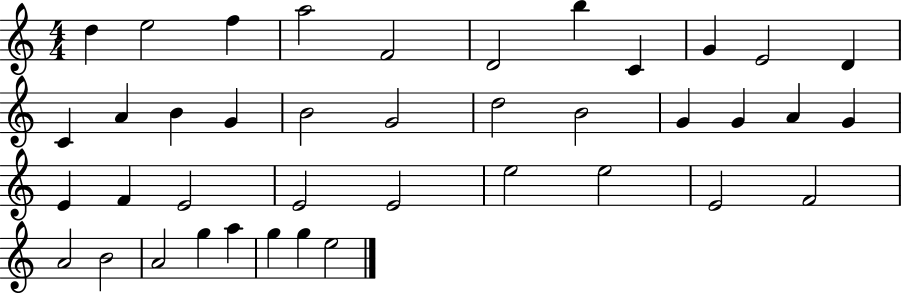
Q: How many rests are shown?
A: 0